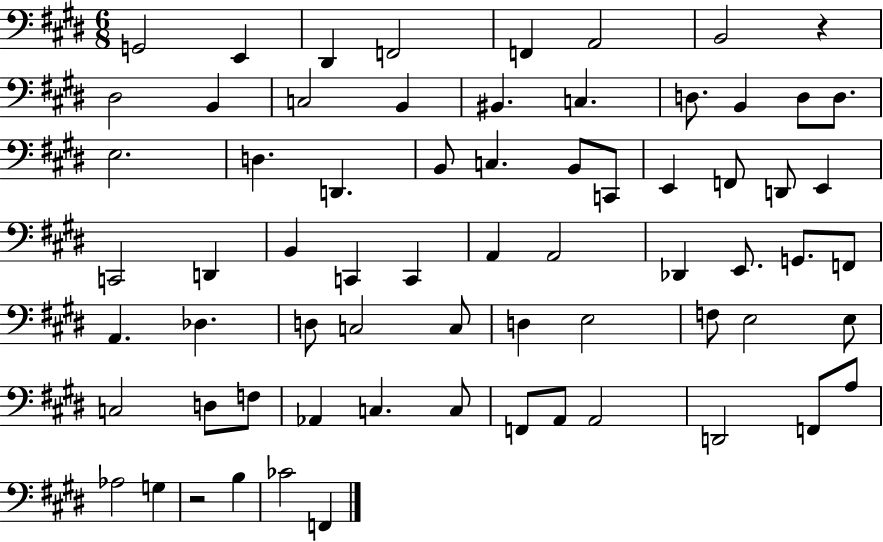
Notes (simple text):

G2/h E2/q D#2/q F2/h F2/q A2/h B2/h R/q D#3/h B2/q C3/h B2/q B#2/q. C3/q. D3/e. B2/q D3/e D3/e. E3/h. D3/q. D2/q. B2/e C3/q. B2/e C2/e E2/q F2/e D2/e E2/q C2/h D2/q B2/q C2/q C2/q A2/q A2/h Db2/q E2/e. G2/e. F2/e A2/q. Db3/q. D3/e C3/h C3/e D3/q E3/h F3/e E3/h E3/e C3/h D3/e F3/e Ab2/q C3/q. C3/e F2/e A2/e A2/h D2/h F2/e A3/e Ab3/h G3/q R/h B3/q Cb4/h F2/q